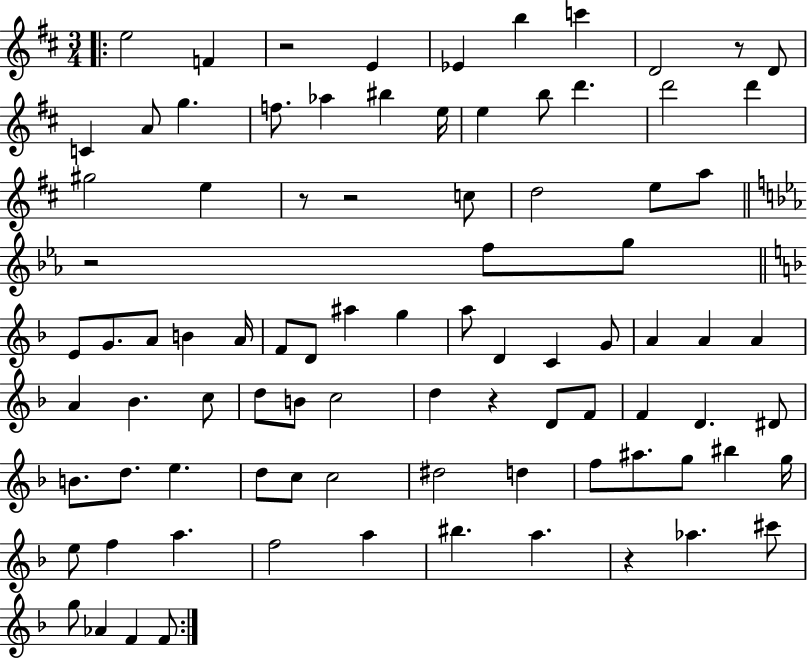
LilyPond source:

{
  \clef treble
  \numericTimeSignature
  \time 3/4
  \key d \major
  \repeat volta 2 { \bar ".|:" e''2 f'4 | r2 e'4 | ees'4 b''4 c'''4 | d'2 r8 d'8 | \break c'4 a'8 g''4. | f''8. aes''4 bis''4 e''16 | e''4 b''8 d'''4. | d'''2 d'''4 | \break gis''2 e''4 | r8 r2 c''8 | d''2 e''8 a''8 | \bar "||" \break \key ees \major r2 f''8 g''8 | \bar "||" \break \key f \major e'8 g'8. a'8 b'4 a'16 | f'8 d'8 ais''4 g''4 | a''8 d'4 c'4 g'8 | a'4 a'4 a'4 | \break a'4 bes'4. c''8 | d''8 b'8 c''2 | d''4 r4 d'8 f'8 | f'4 d'4. dis'8 | \break b'8. d''8. e''4. | d''8 c''8 c''2 | dis''2 d''4 | f''8 ais''8. g''8 bis''4 g''16 | \break e''8 f''4 a''4. | f''2 a''4 | bis''4. a''4. | r4 aes''4. cis'''8 | \break g''8 aes'4 f'4 f'8 | }
}